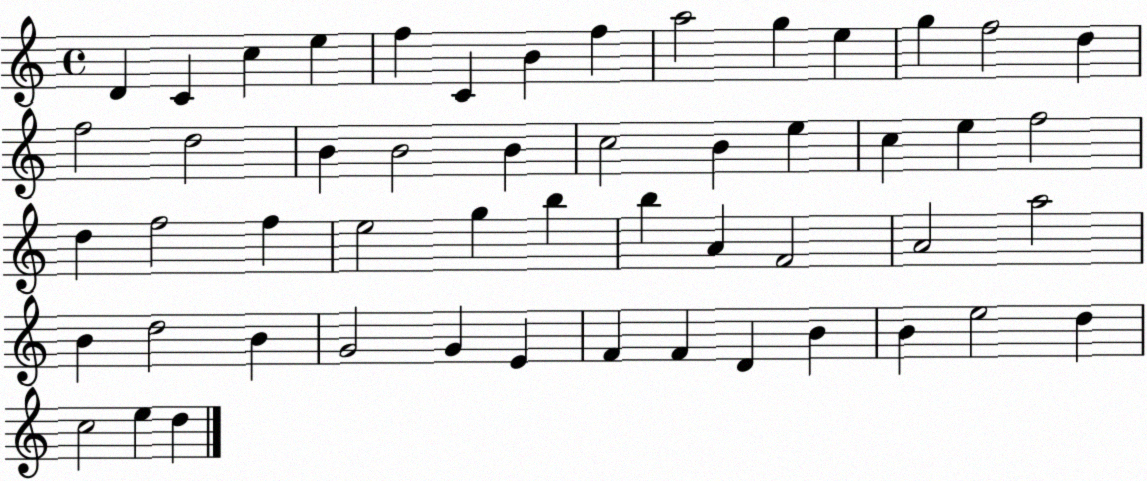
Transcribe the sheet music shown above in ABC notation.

X:1
T:
M:C
L:1/8
K:C
D2 C2 c2 e2 | f2 C2 B2 f2 | a4 g2 e2 | g2 f4 d2 |
f4 d4 | B2 B4 B2 | c4 B2 e2 | c2 e2 f4 |
d2 f4 f2 | e4 g2 b2 | b2 A2 F4 | A4 a4 |
B2 d4 B2 | G4 G2 E2 | F2 F2 D2 B2 | B2 e4 d2 |
c4 e2 d2 |]